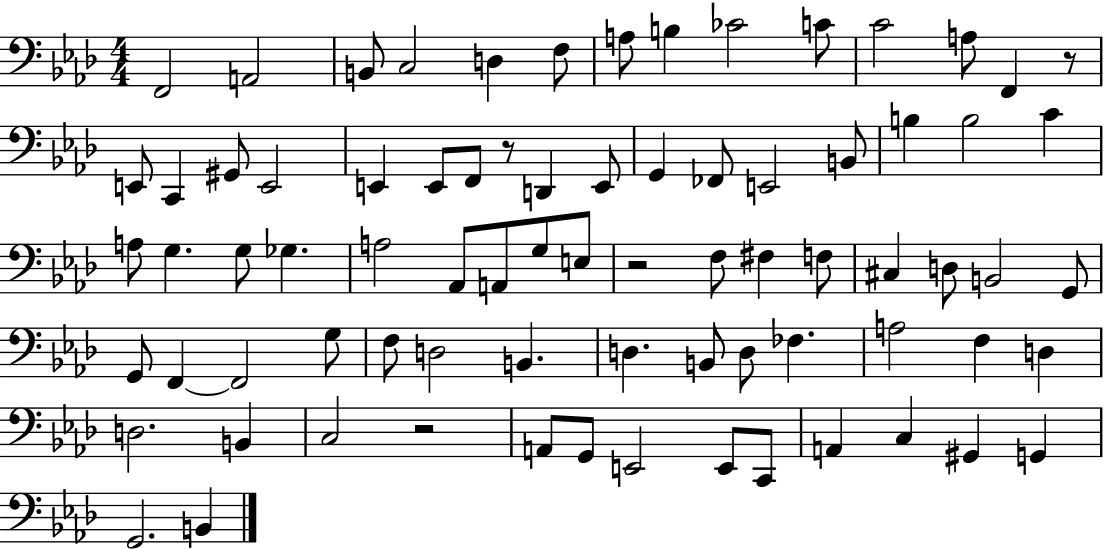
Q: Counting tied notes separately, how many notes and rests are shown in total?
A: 77